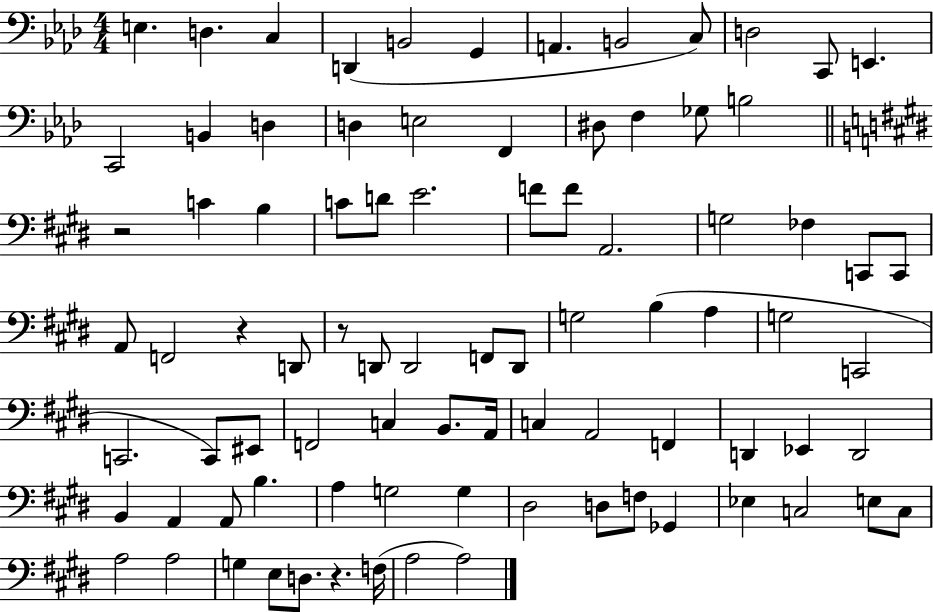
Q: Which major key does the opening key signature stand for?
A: Ab major